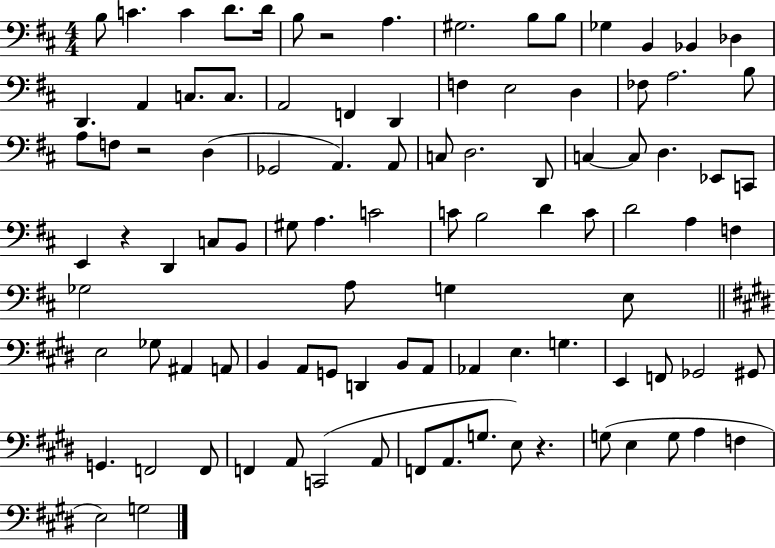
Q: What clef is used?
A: bass